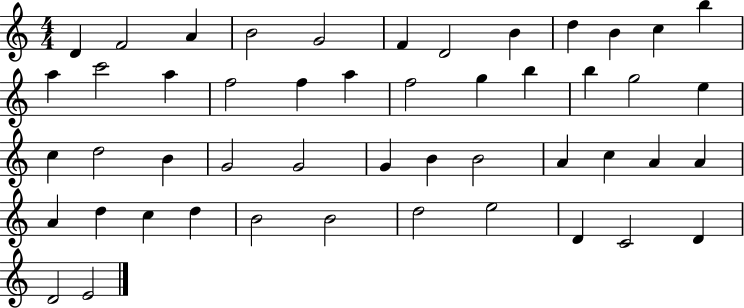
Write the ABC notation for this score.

X:1
T:
M:4/4
L:1/8
K:C
D2 F4 A2 | B4 G4 | F2 D4 B2 | d2 B2 c2 b2 |
a2 c'4 a2 | f4 f2 a2 | f4 g2 b2 | b2 g4 e2 |
c2 d4 B2 | G4 G4 | G2 B2 B4 | A2 c2 A2 A2 |
A2 d2 c2 d2 | B4 B4 | d4 e4 | D2 C4 D2 |
D4 E4 |]